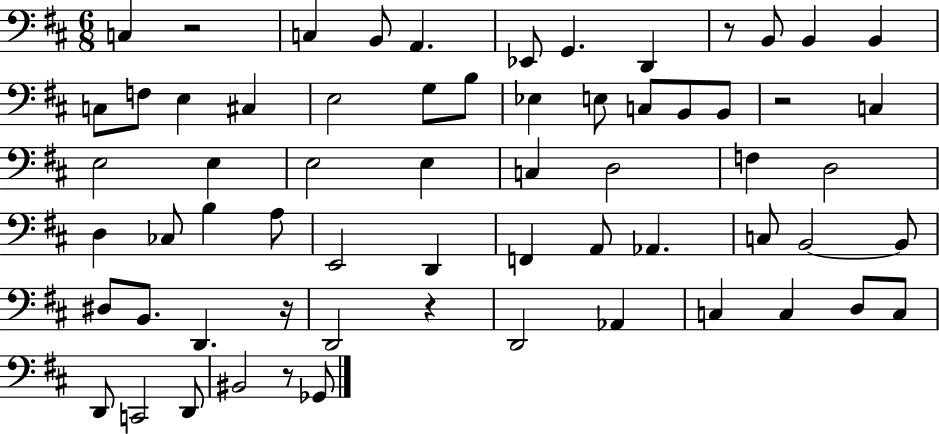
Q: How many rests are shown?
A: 6